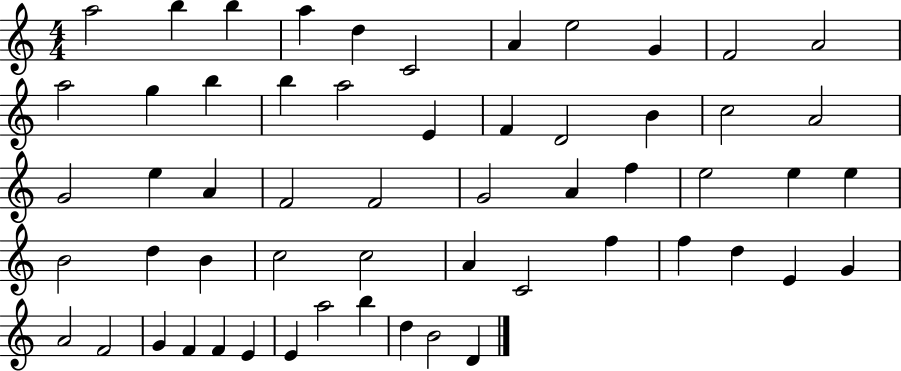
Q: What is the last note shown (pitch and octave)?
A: D4